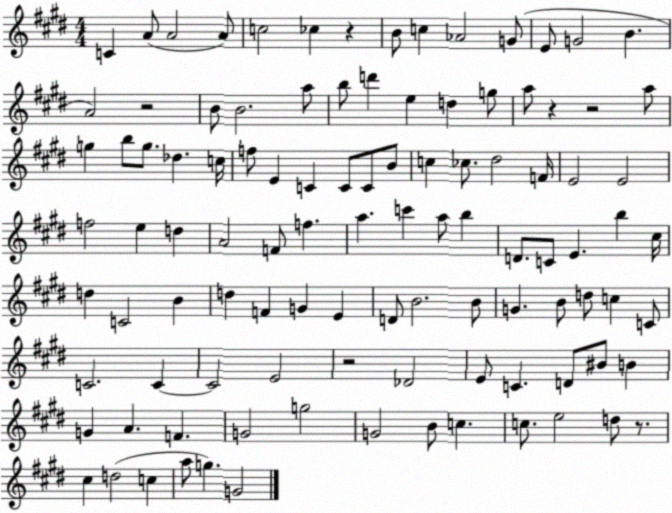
X:1
T:
M:4/4
L:1/8
K:E
=C2 (A A4 A) | =c4 _c2 z2 | B =c2 _A4 (=G | E =G4 B3 |
A4) z4 | B B6 a | b =d'2 e2 =d2 =g | a z2 z4 a |
=g2 b =g3/2 _d3 =c/2 | =f E2 =C2 =C =C B | =c2 _c3/2 d4 =F/2 | E4 E4 |
=f4 e2 =d2 | A4 =F =f3 | a3 =c'2 a b2 | =D3/2 =C E3 b2 ^c/2 |
=d2 =C4 B2 | =d2 =F2 =G2 E2 | =D B6 B | =G3 B =d =c2 =C |
=C6 =C2- | =C4 E4 | z4 _D4 | E =C3 =D ^B =B2 |
=G2 A3 =F3 | =G4 =g4 | =G4 B =c3 | =c3/2 e4 =d z3/2 |
c2 (=d4 =c2 | a =g3) =G4 |]